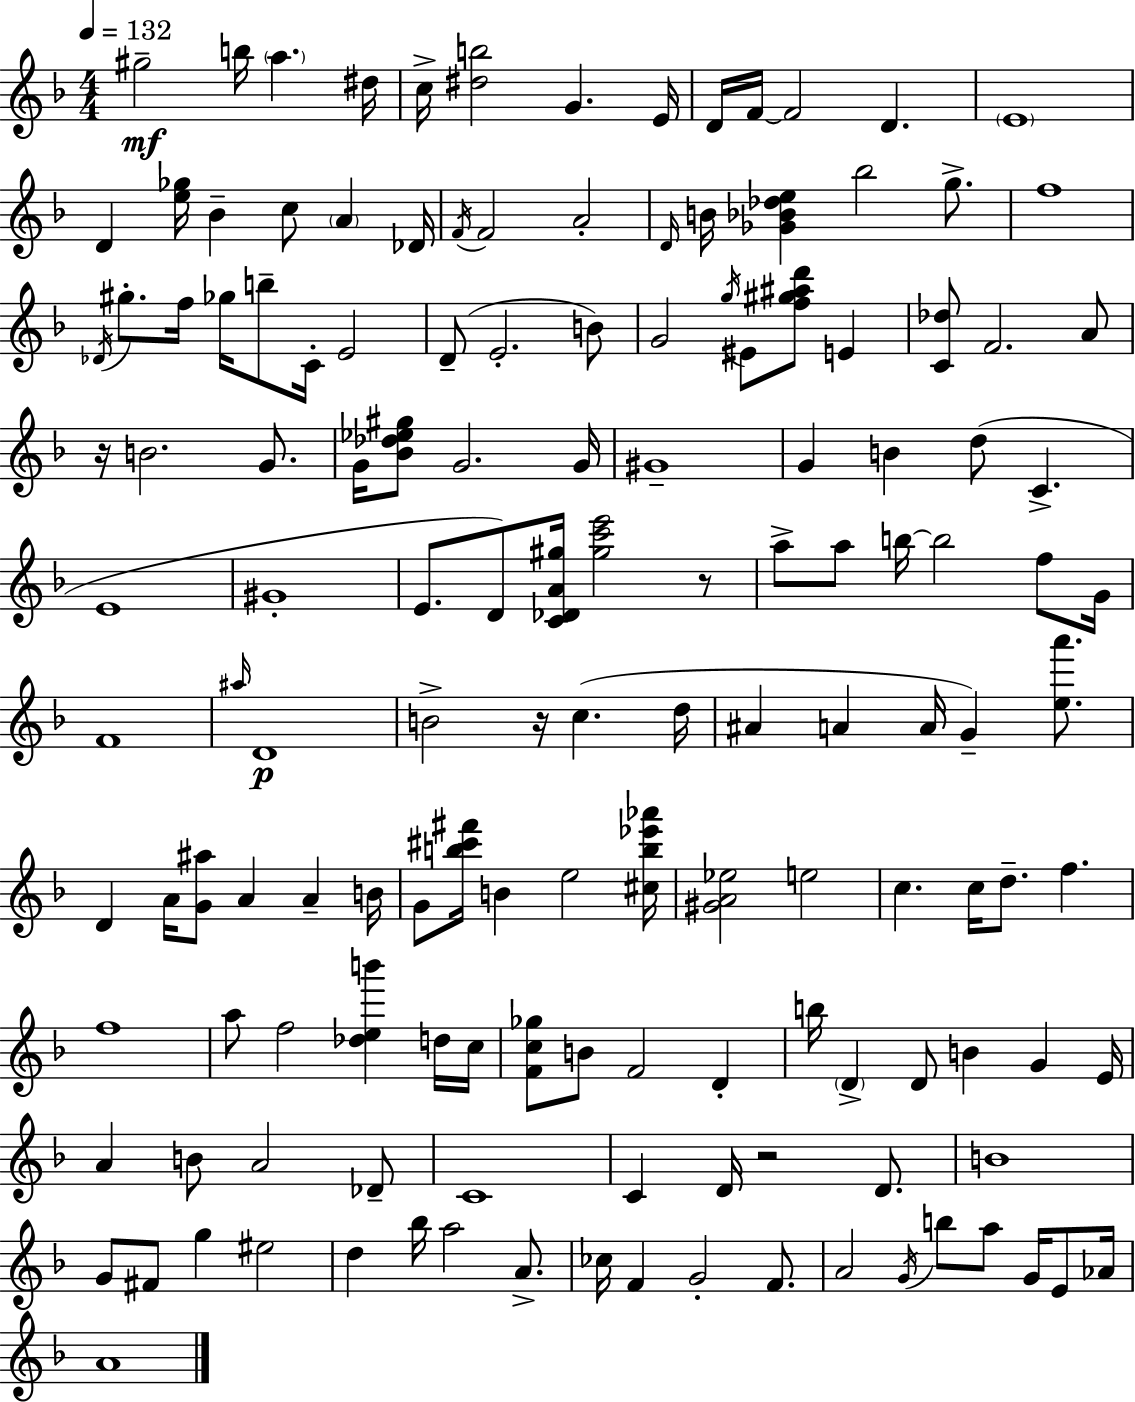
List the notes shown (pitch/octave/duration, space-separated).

G#5/h B5/s A5/q. D#5/s C5/s [D#5,B5]/h G4/q. E4/s D4/s F4/s F4/h D4/q. E4/w D4/q [E5,Gb5]/s Bb4/q C5/e A4/q Db4/s {F4/s} F4/h A4/h {D4/s} B4/s [Gb4,Bb4,Db5,E5]/q Bb5/h G5/e. F5/w {Db4/s} G#5/e. F5/s Gb5/s B5/e C4/s E4/h D4/e E4/h. B4/e G4/h {G5/s} E#4/e [F5,G#5,A#5,D6]/e E4/q [C4,Db5]/e F4/h. A4/e R/s B4/h. G4/e. G4/s [Bb4,Db5,Eb5,G#5]/e G4/h. G4/s G#4/w G4/q B4/q D5/e C4/q. E4/w G#4/w E4/e. D4/e [C4,Db4,A4,G#5]/s [G#5,C6,E6]/h R/e A5/e A5/e B5/s B5/h F5/e G4/s F4/w {A#5/s} D4/w B4/h R/s C5/q. D5/s A#4/q A4/q A4/s G4/q [E5,A6]/e. D4/q A4/s [G4,A#5]/e A4/q A4/q B4/s G4/e [B5,C#6,F#6]/s B4/q E5/h [C#5,B5,Eb6,Ab6]/s [G#4,A4,Eb5]/h E5/h C5/q. C5/s D5/e. F5/q. F5/w A5/e F5/h [Db5,E5,B6]/q D5/s C5/s [F4,C5,Gb5]/e B4/e F4/h D4/q B5/s D4/q D4/e B4/q G4/q E4/s A4/q B4/e A4/h Db4/e C4/w C4/q D4/s R/h D4/e. B4/w G4/e F#4/e G5/q E#5/h D5/q Bb5/s A5/h A4/e. Cb5/s F4/q G4/h F4/e. A4/h {G4/s} B5/e A5/e G4/s E4/e Ab4/s A4/w